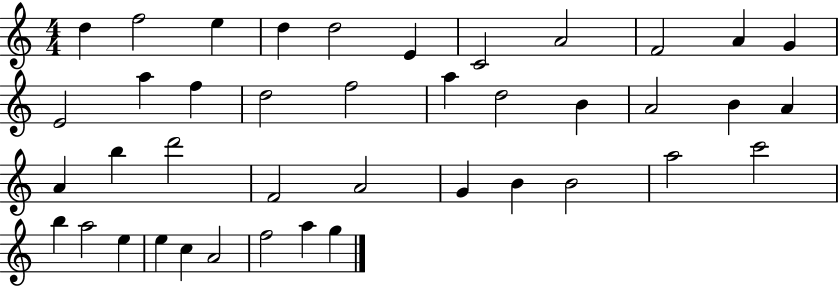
{
  \clef treble
  \numericTimeSignature
  \time 4/4
  \key c \major
  d''4 f''2 e''4 | d''4 d''2 e'4 | c'2 a'2 | f'2 a'4 g'4 | \break e'2 a''4 f''4 | d''2 f''2 | a''4 d''2 b'4 | a'2 b'4 a'4 | \break a'4 b''4 d'''2 | f'2 a'2 | g'4 b'4 b'2 | a''2 c'''2 | \break b''4 a''2 e''4 | e''4 c''4 a'2 | f''2 a''4 g''4 | \bar "|."
}